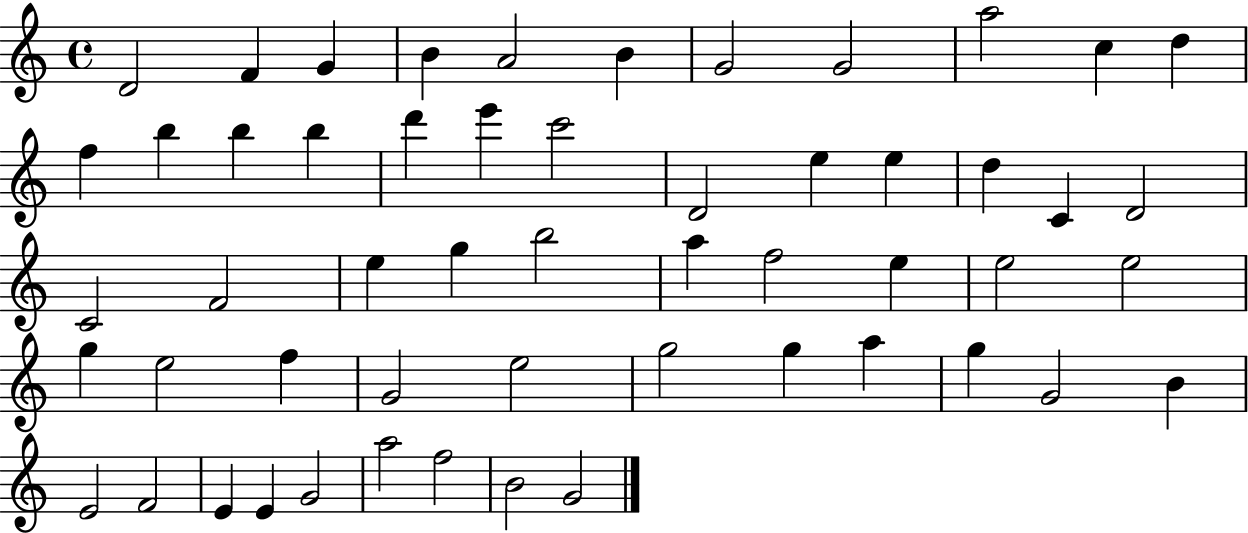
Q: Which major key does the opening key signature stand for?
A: C major